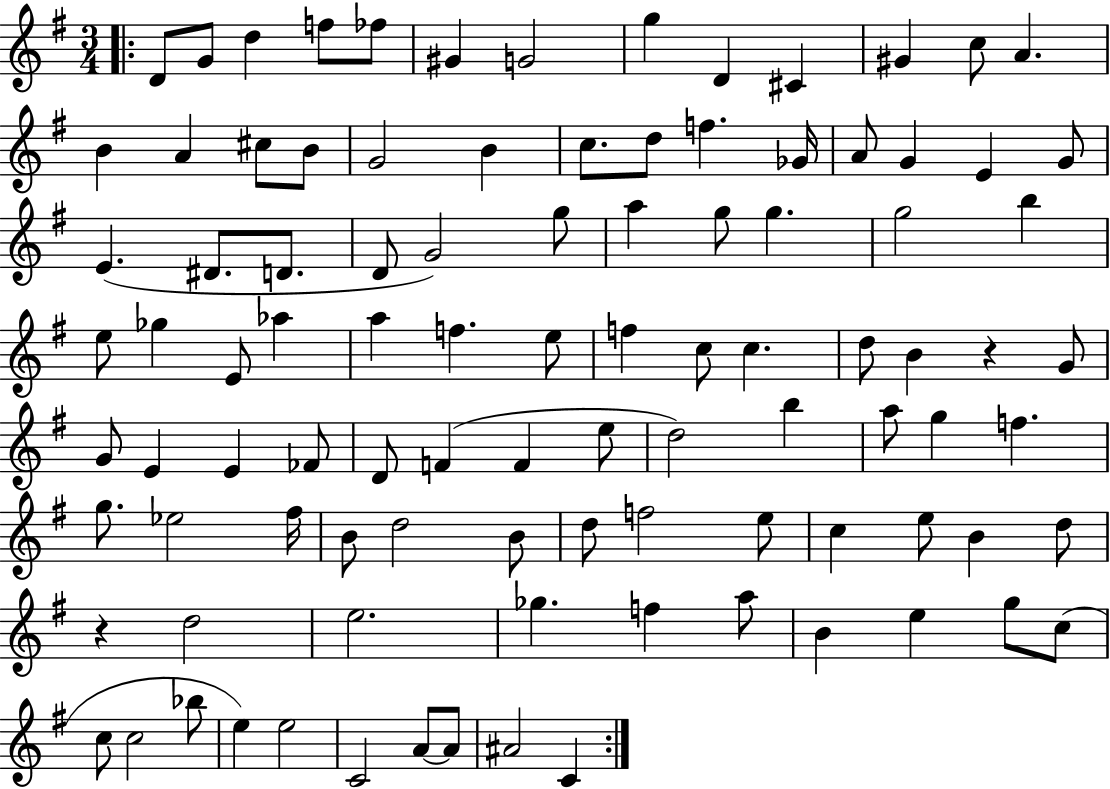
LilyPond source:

{
  \clef treble
  \numericTimeSignature
  \time 3/4
  \key g \major
  \repeat volta 2 { \bar ".|:" d'8 g'8 d''4 f''8 fes''8 | gis'4 g'2 | g''4 d'4 cis'4 | gis'4 c''8 a'4. | \break b'4 a'4 cis''8 b'8 | g'2 b'4 | c''8. d''8 f''4. ges'16 | a'8 g'4 e'4 g'8 | \break e'4.( dis'8. d'8. | d'8 g'2) g''8 | a''4 g''8 g''4. | g''2 b''4 | \break e''8 ges''4 e'8 aes''4 | a''4 f''4. e''8 | f''4 c''8 c''4. | d''8 b'4 r4 g'8 | \break g'8 e'4 e'4 fes'8 | d'8 f'4( f'4 e''8 | d''2) b''4 | a''8 g''4 f''4. | \break g''8. ees''2 fis''16 | b'8 d''2 b'8 | d''8 f''2 e''8 | c''4 e''8 b'4 d''8 | \break r4 d''2 | e''2. | ges''4. f''4 a''8 | b'4 e''4 g''8 c''8( | \break c''8 c''2 bes''8 | e''4) e''2 | c'2 a'8~ a'8 | ais'2 c'4 | \break }
}